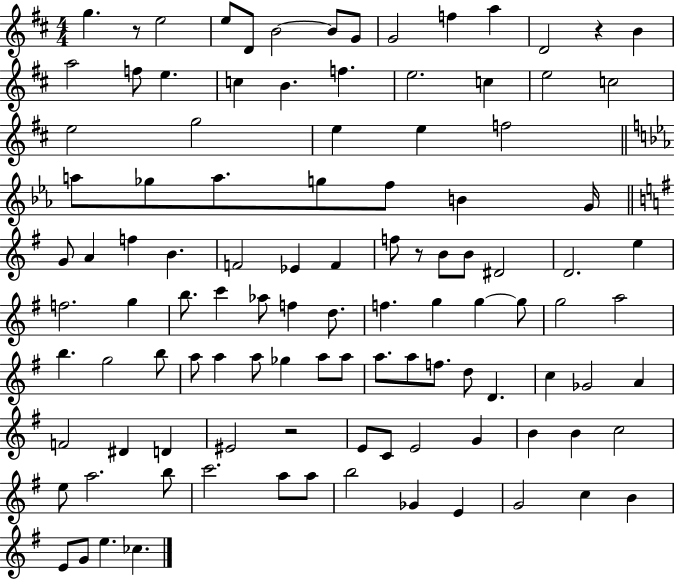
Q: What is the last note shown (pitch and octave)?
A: Cb5